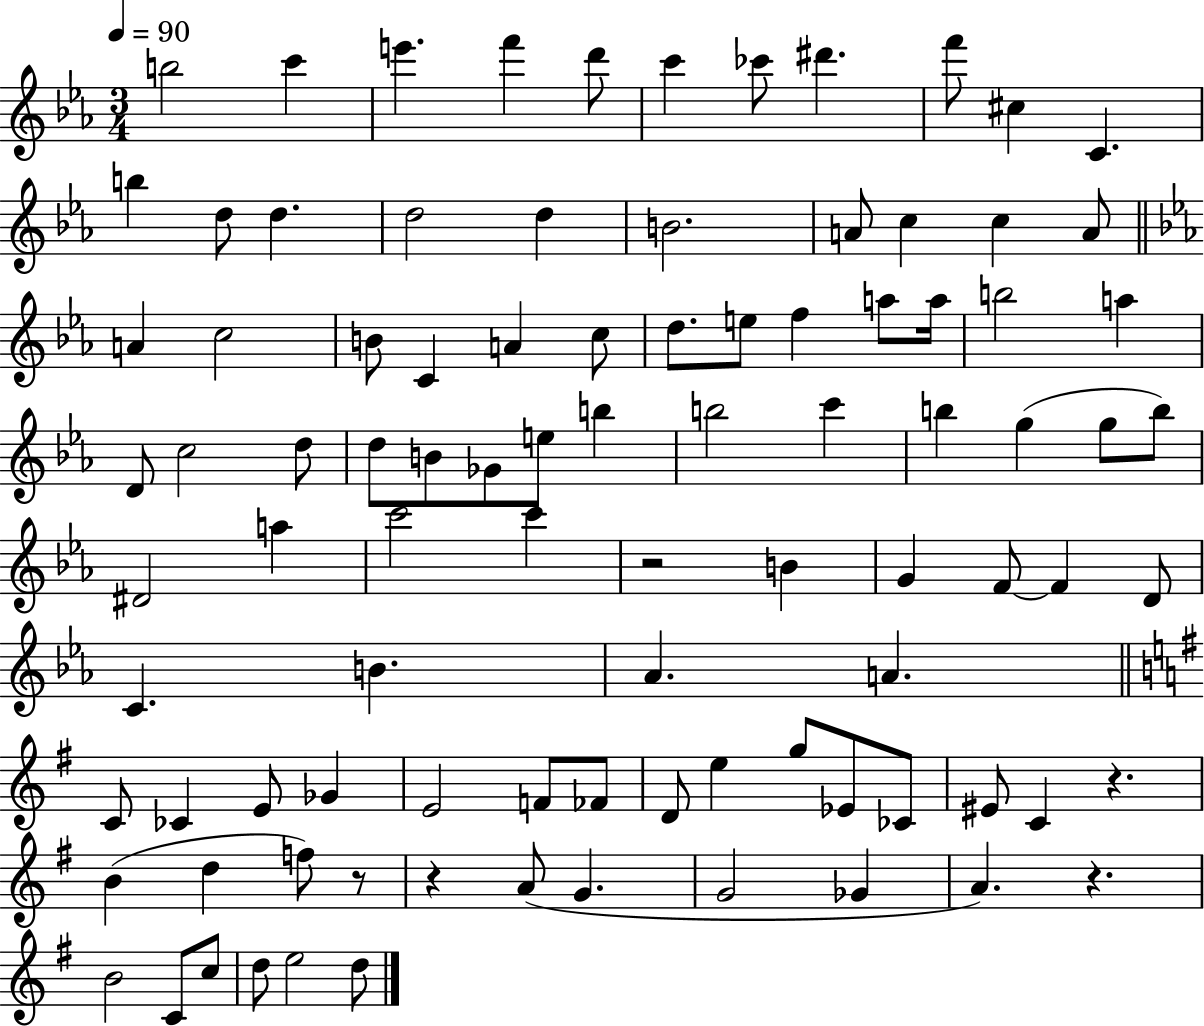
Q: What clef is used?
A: treble